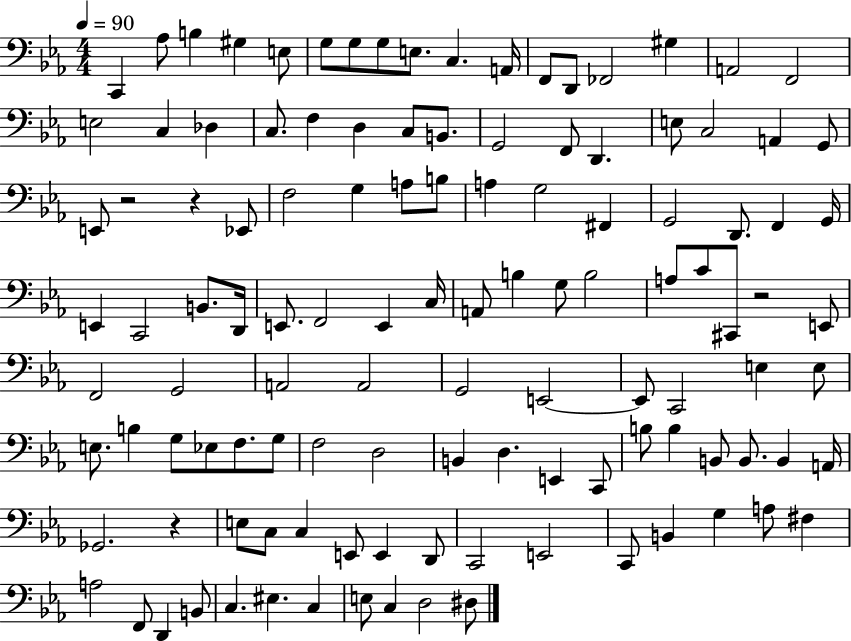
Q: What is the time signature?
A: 4/4